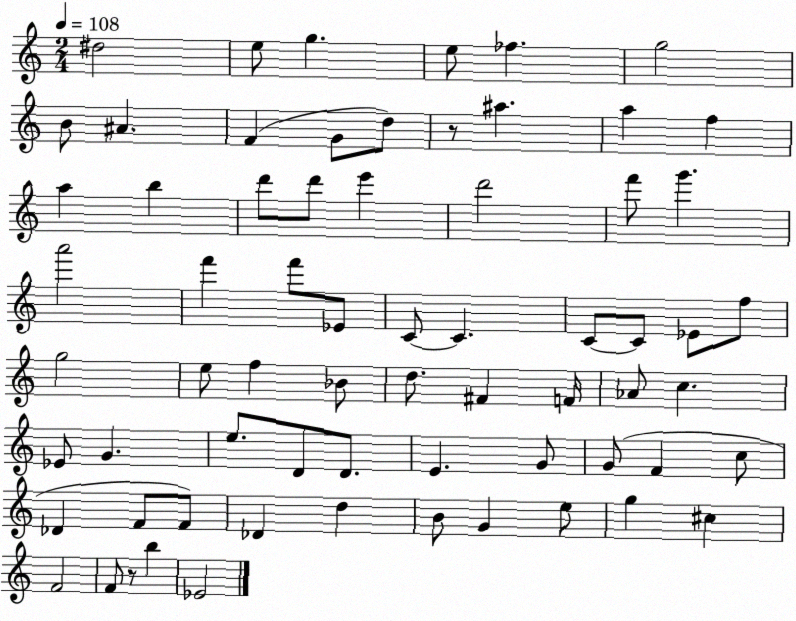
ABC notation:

X:1
T:
M:2/4
L:1/8
Q:1/4=108
K:C
^d4 | e g3 | e _f3 | g4 |
B ^A3 | (F2 G d) | z ^a3 | a2 f2 |
a2 b2 | d' d' e'2 | d'4 | f' g'3 |
a'4 | f'2 f' _E | C- C3 | C- C _E f |
g4 | e f2 _B | d3/2 ^F2 =F/2 | _A c3 |
_E G3 | e3/2 D D3/2 | E3 G | (G F2 c |
_D2 F F) | _D2 =d2 | B G2 e | g2 ^c2 |
F4 | F z b2 | _E4 |]